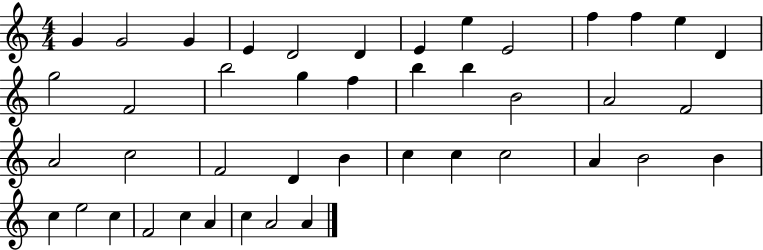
{
  \clef treble
  \numericTimeSignature
  \time 4/4
  \key c \major
  g'4 g'2 g'4 | e'4 d'2 d'4 | e'4 e''4 e'2 | f''4 f''4 e''4 d'4 | \break g''2 f'2 | b''2 g''4 f''4 | b''4 b''4 b'2 | a'2 f'2 | \break a'2 c''2 | f'2 d'4 b'4 | c''4 c''4 c''2 | a'4 b'2 b'4 | \break c''4 e''2 c''4 | f'2 c''4 a'4 | c''4 a'2 a'4 | \bar "|."
}